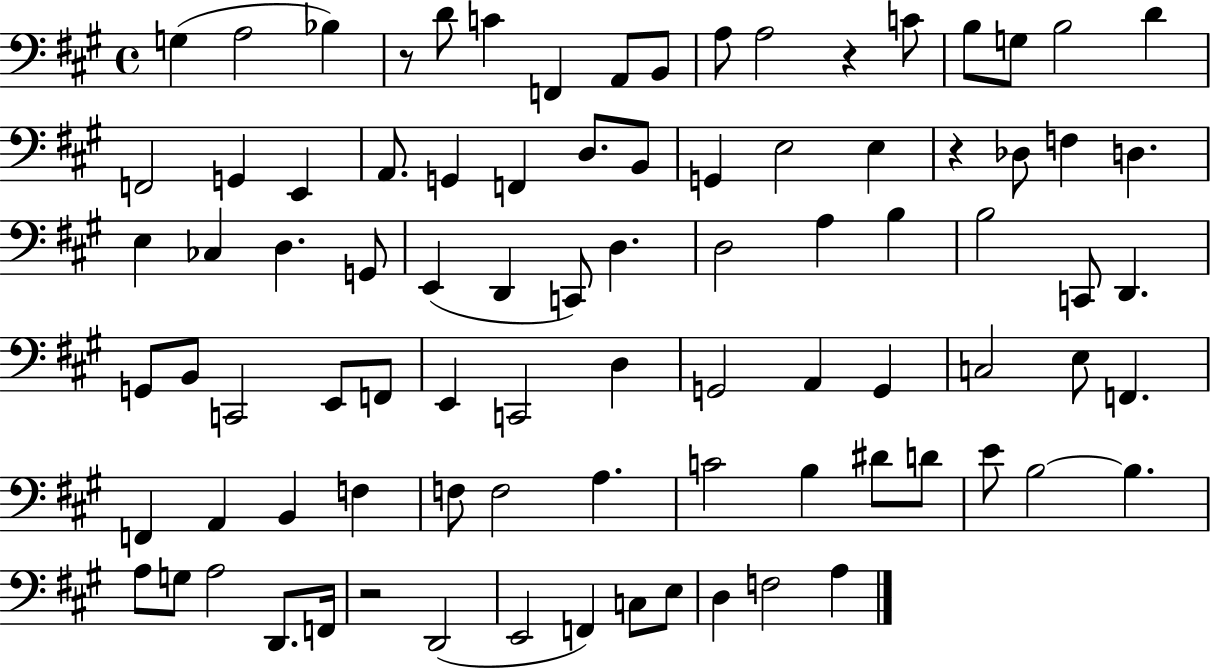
X:1
T:
M:C
L:1/8
K:A clef=bass
(=G,2 A,4 _B,2) | z D =C2 =F,,2 A,, B,, | A, A,4 z2 =C | B, =G, B,4 D2 |
=F,,4 =G,,2 E,,2 | A,,3/2 =G,,2 =F,,2 D,3/2 B,, | =G,,2 E,4 E,2 | z2 _D, =F,2 =D,3 |
E,2 _C,2 D,3 =G,, | (E,,2 D,,2 =C,,) D,3 | D,4 A,2 B,2 | B,4 =C,, D,,3 |
=G,, B,, =C,,4 E,, =F,, | E,,2 =C,,4 D,2 | =G,,4 A,,2 =G,,2 | =C,4 E, =F,,3 |
=F,,2 A,,2 B,,2 =F,2 | =F, =F,4 A,3 | =C4 B,2 ^D =D | E B,4- B,3 |
A, =G, A,4 D,,3/2 =F,,/2 | z4 (D,,4 | E,,4 =F,,2) =C, E, | D,2 =F,4 A,2 |]